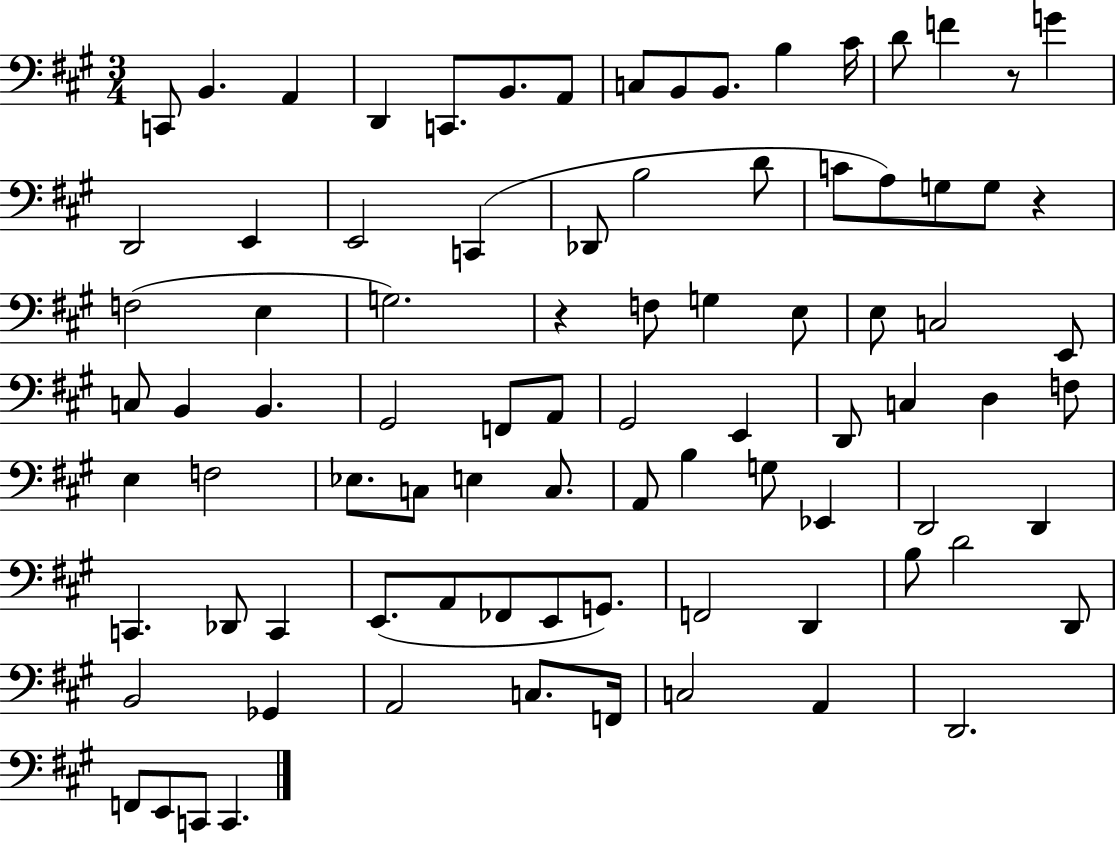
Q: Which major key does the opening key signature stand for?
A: A major